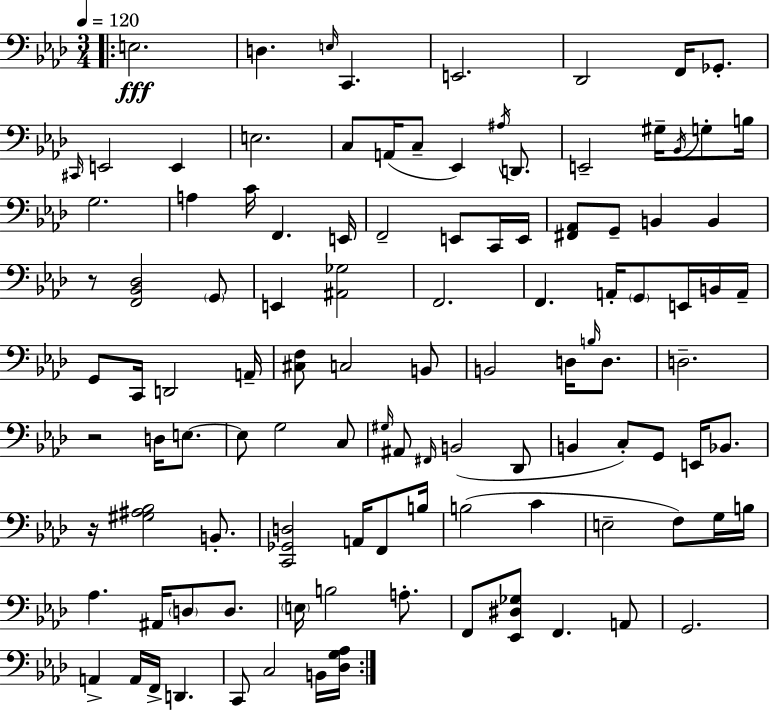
{
  \clef bass
  \numericTimeSignature
  \time 3/4
  \key f \minor
  \tempo 4 = 120
  \repeat volta 2 { \bar ".|:" e2.\fff | d4. \grace { e16 } c,4. | e,2. | des,2 f,16 ges,8.-. | \break \grace { cis,16 } e,2 e,4 | e2. | c8 a,16( c8-- ees,4) \acciaccatura { ais16 } d,8. | e,2-- gis16-- \acciaccatura { bes,16 } g8-. b16 | \break g2. | a4 c'16 f,4. e,16 | f,2-- e,8 c,16 e,16 | <fis, aes,>8 g,8-- b,4 b,4 | \break r8 <f, bes, des>2 \parenthesize g,8 | e,4 <ais, ges>2 | f,2. | f,4. a,16-. \parenthesize g,8 e,16 b,16 a,16-- | \break g,8 c,16 d,2 a,16-- | <cis f>8 c2 b,8 | b,2 d16 \grace { b16 } d8. | d2.-- | \break r2 d16 e8.~ | e8 g2 c8 | \grace { gis16 } ais,8 \grace { fis,16 } b,2( des,8 | b,4 c8-.) g,8 e,16 bes,8. | \break r16 <gis ais bes>2 b,8.-. | <c, ges, d>2 a,16 f,8 b16 | b2( c'4 | e2-- f8) g16 b16 | \break aes4. ais,16 \parenthesize d8 d8. | \parenthesize e16 b2 a8.-. | f,8 <ees, dis ges>8 f,4. a,8 | g,2. | \break a,4-> a,16 f,16-> d,4. | c,8 c2 b,16 <des g aes>16 | }
}